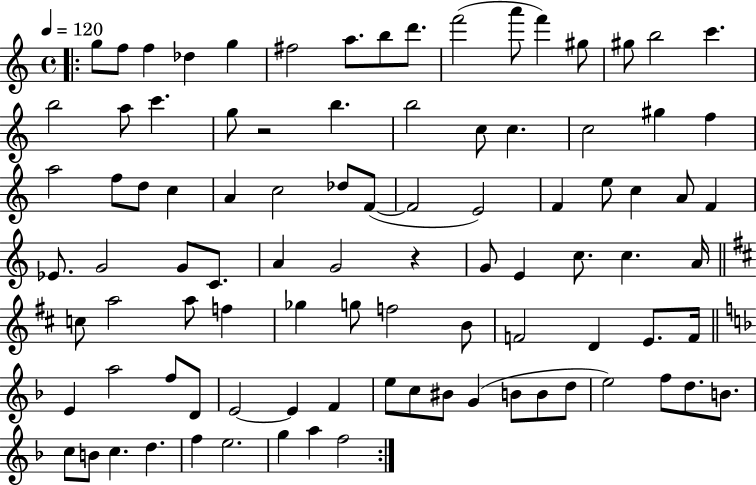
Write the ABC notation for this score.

X:1
T:
M:C
L:1/8
Q:1/4=120
K:C
|: g f f2 _d2 g2 | ^f4 a3/2 b d'3/2 | (f'4 a' f'2) ^g | ^g b4 c'3 |
b4 a c'3 | g z4 b3 | b4 c c3 | c4 ^g2 f2 |
a4 f d c2 | A2 c4 _d (F- | F4 E4) | F2 e c2 A F2 |
_E3/2 G4 G C3/2 | A2 G4 z2 | G E2 c3/2 c3 A/2 ||
K:D
=c a4 a =f2 | _g2 =g =f4 B | =F4 D2 E3/2 =F/2 ||
K:F
E2 a4 f D | E4- E2 F2 | e c ^B (G2 =B =B d | e4) f d3/2 =B3/2 |
c =B c3 d3 | f2 e6 | g2 a2 f4 :|